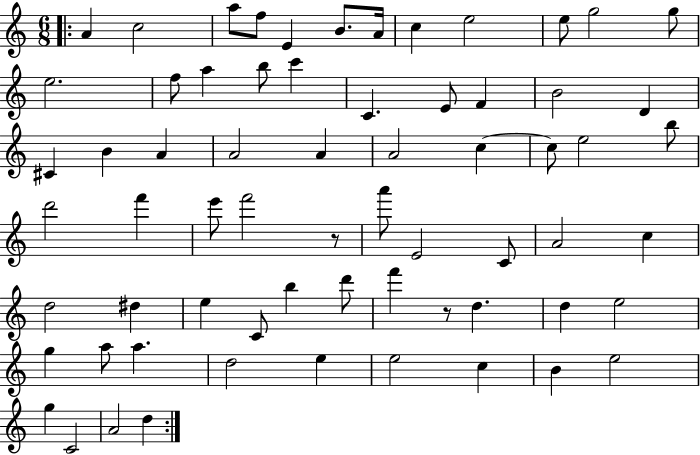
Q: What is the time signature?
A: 6/8